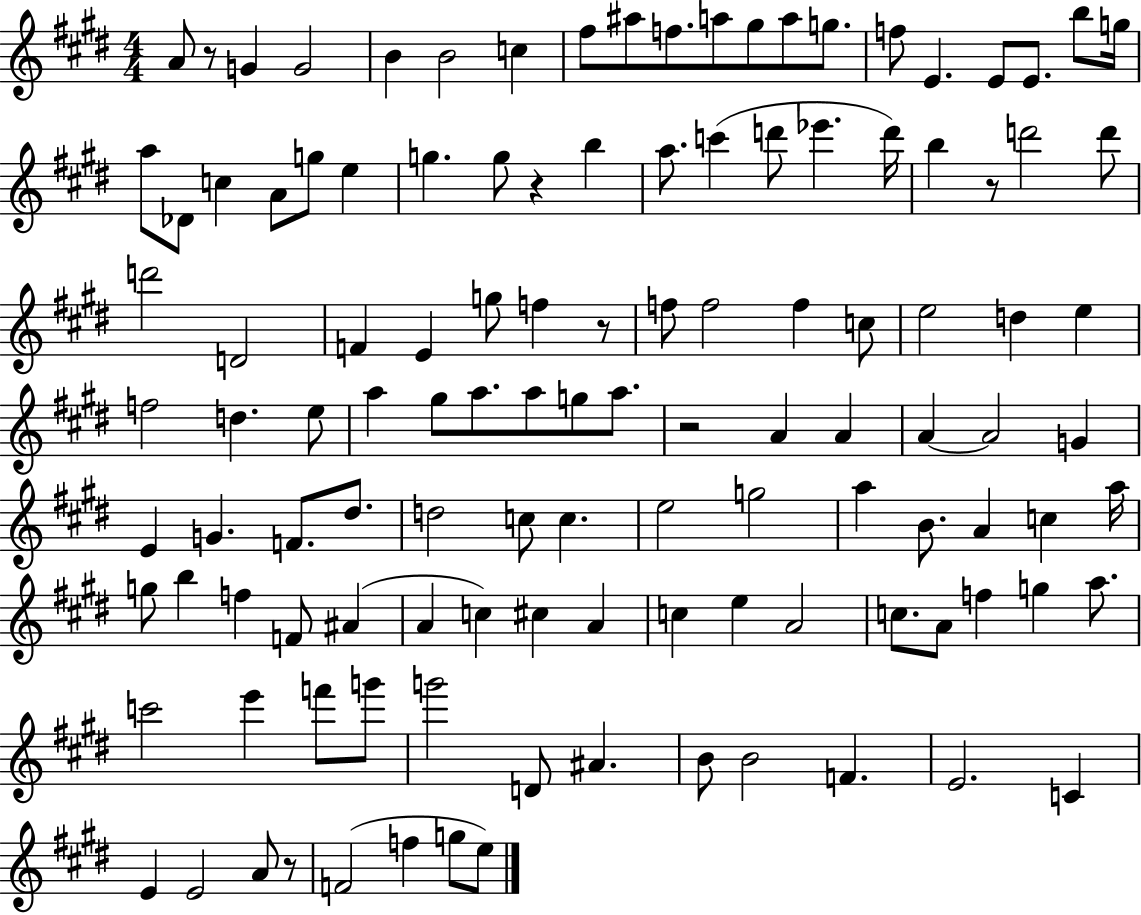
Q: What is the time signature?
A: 4/4